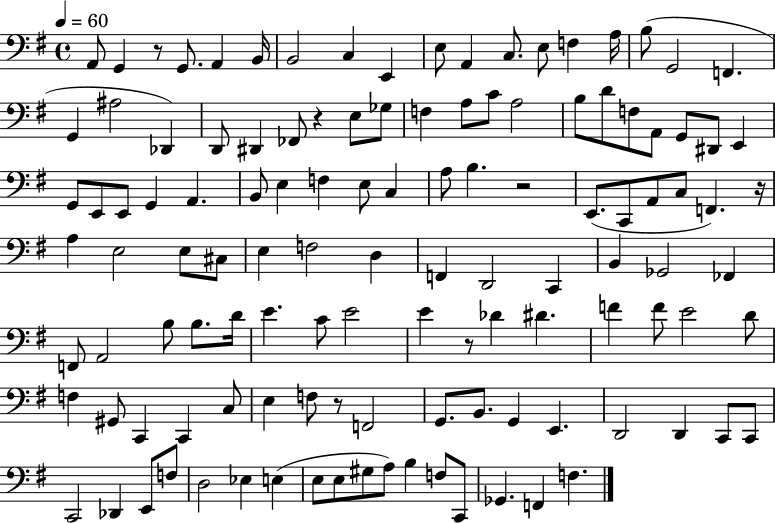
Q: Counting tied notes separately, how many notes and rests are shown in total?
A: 120